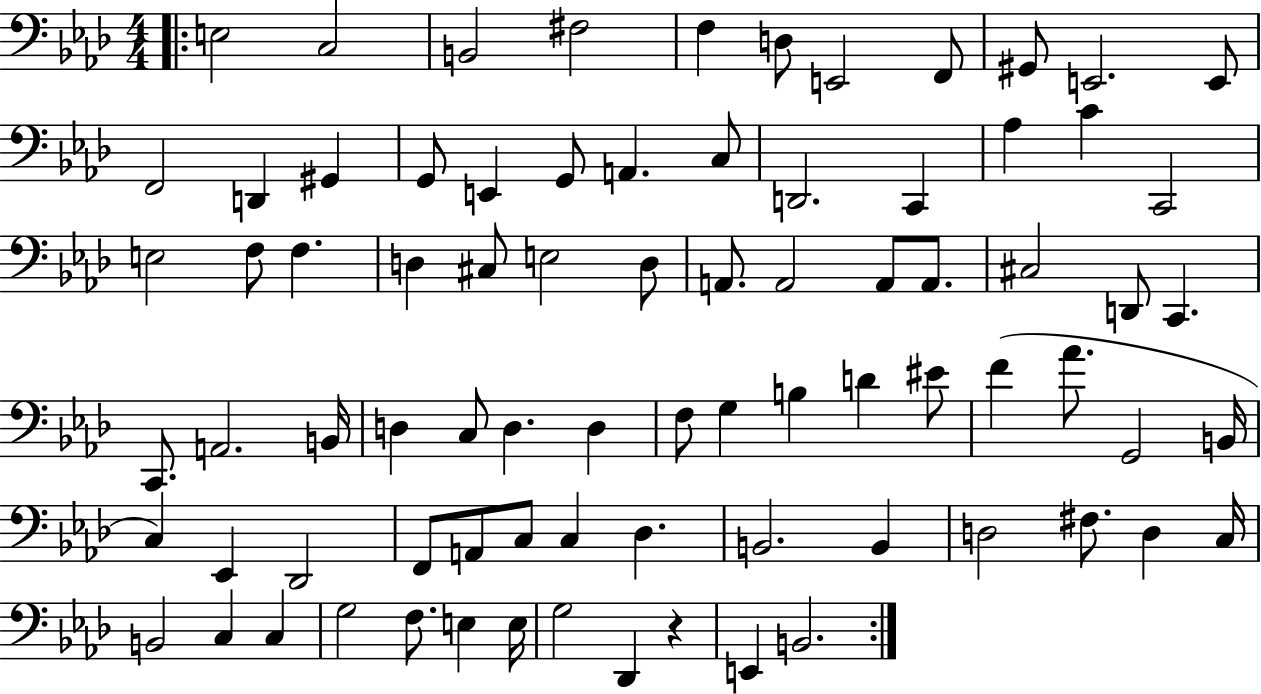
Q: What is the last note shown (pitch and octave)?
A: B2